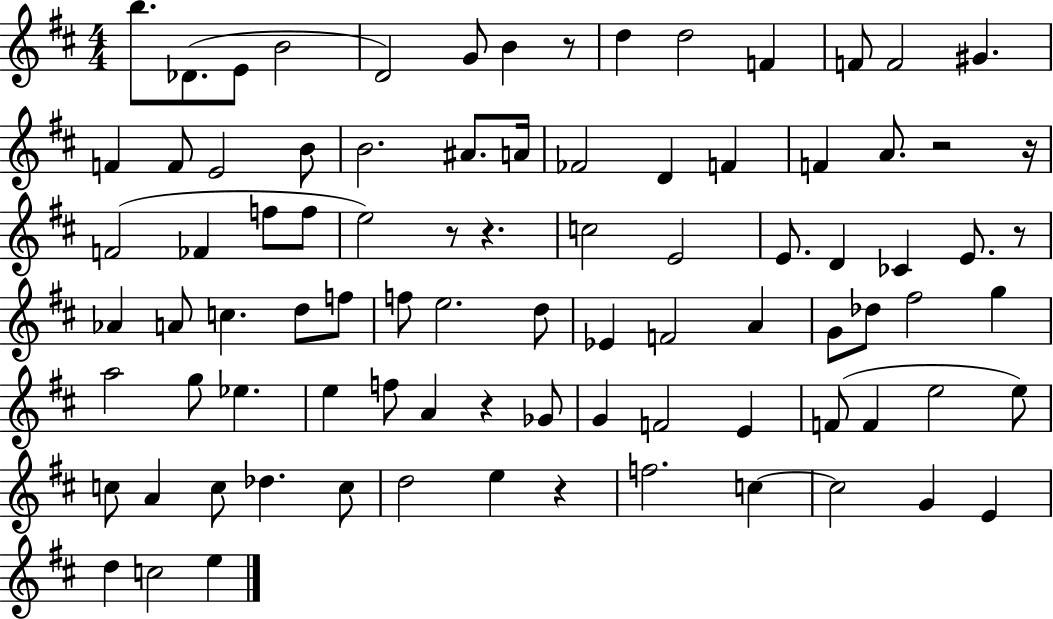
{
  \clef treble
  \numericTimeSignature
  \time 4/4
  \key d \major
  b''8. des'8.( e'8 b'2 | d'2) g'8 b'4 r8 | d''4 d''2 f'4 | f'8 f'2 gis'4. | \break f'4 f'8 e'2 b'8 | b'2. ais'8. a'16 | fes'2 d'4 f'4 | f'4 a'8. r2 r16 | \break f'2( fes'4 f''8 f''8 | e''2) r8 r4. | c''2 e'2 | e'8. d'4 ces'4 e'8. r8 | \break aes'4 a'8 c''4. d''8 f''8 | f''8 e''2. d''8 | ees'4 f'2 a'4 | g'8 des''8 fis''2 g''4 | \break a''2 g''8 ees''4. | e''4 f''8 a'4 r4 ges'8 | g'4 f'2 e'4 | f'8( f'4 e''2 e''8) | \break c''8 a'4 c''8 des''4. c''8 | d''2 e''4 r4 | f''2. c''4~ | c''2 g'4 e'4 | \break d''4 c''2 e''4 | \bar "|."
}